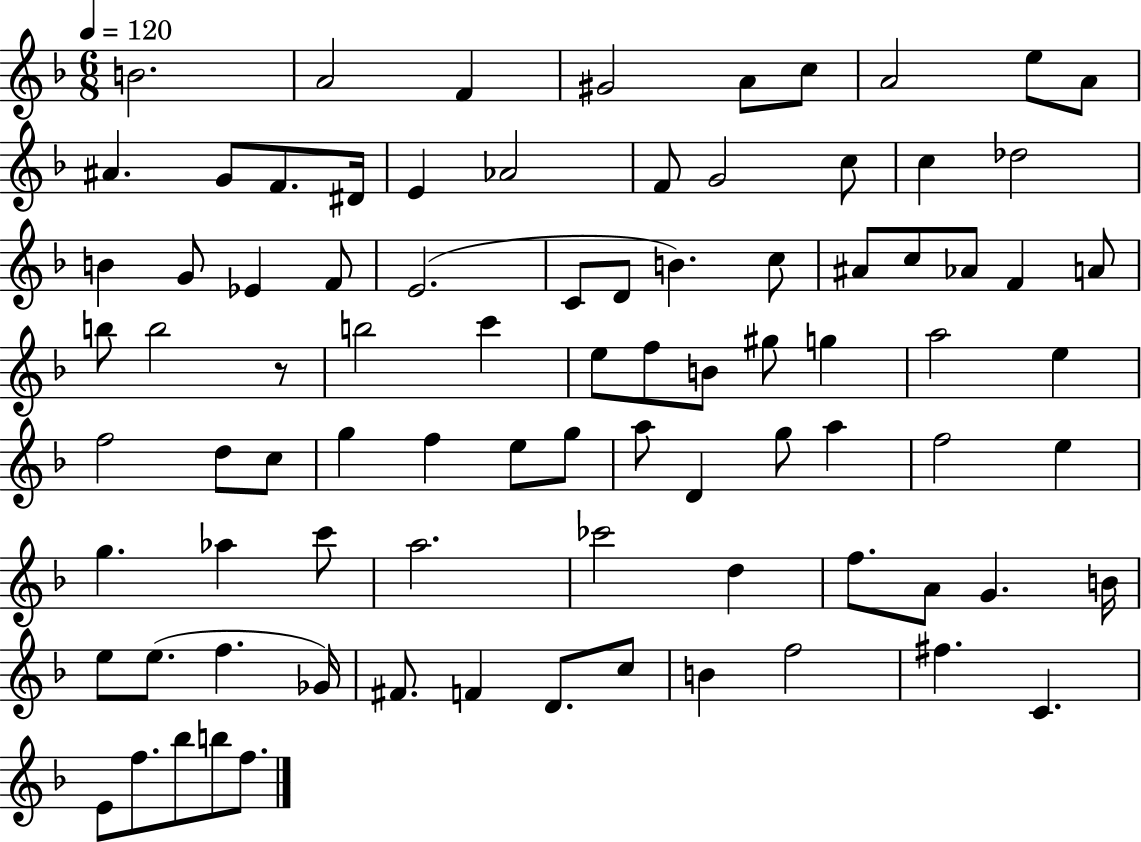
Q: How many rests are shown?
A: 1